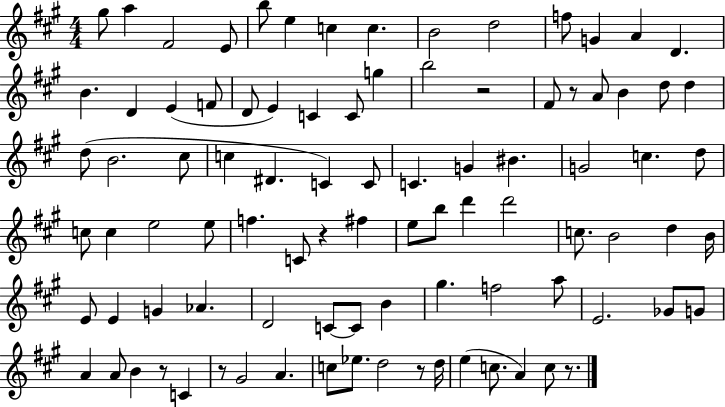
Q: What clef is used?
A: treble